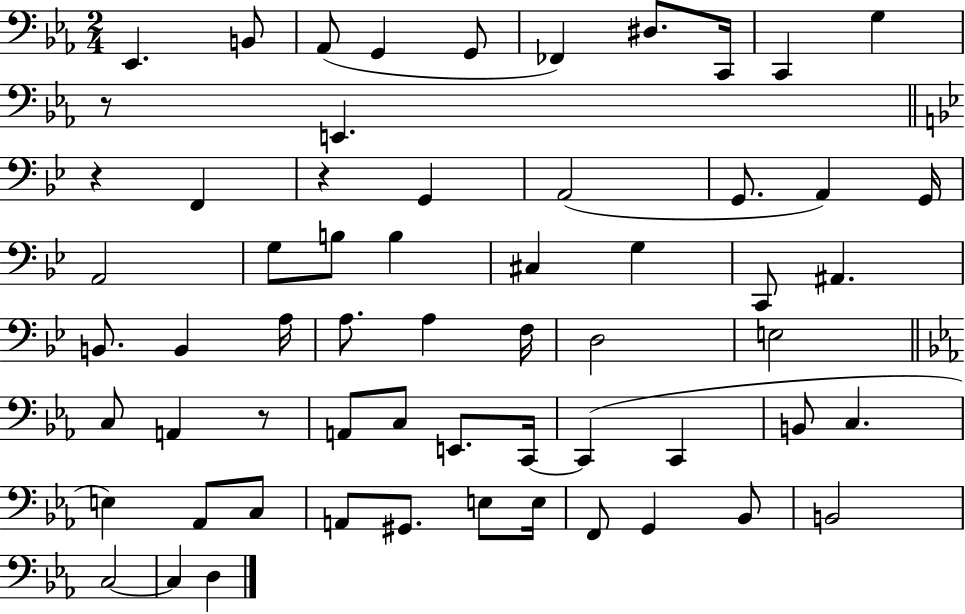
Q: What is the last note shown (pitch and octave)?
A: D3